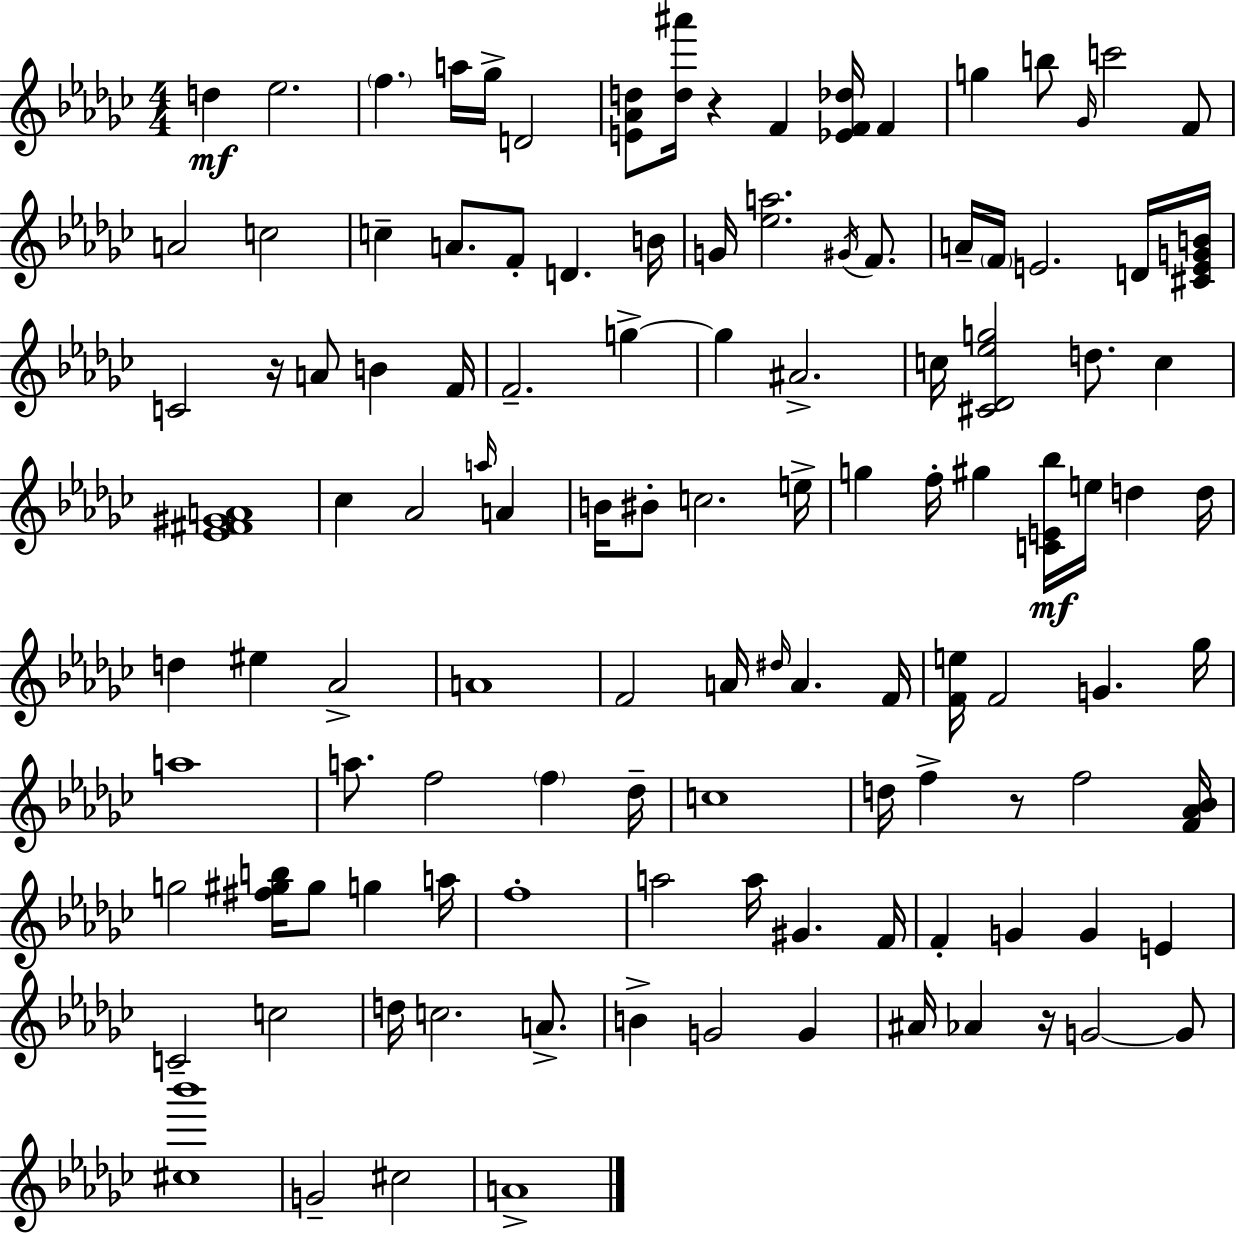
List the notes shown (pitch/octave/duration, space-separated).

D5/q Eb5/h. F5/q. A5/s Gb5/s D4/h [E4,Ab4,D5]/e [D5,A#6]/s R/q F4/q [Eb4,F4,Db5]/s F4/q G5/q B5/e {Gb4/s} C6/h F4/e A4/h C5/h C5/q A4/e. F4/e D4/q. B4/s G4/s [Eb5,A5]/h. {G#4/s} F4/e. A4/s F4/s E4/h. D4/s [C#4,E4,G4,B4]/s C4/h R/s A4/e B4/q F4/s F4/h. G5/q G5/q A#4/h. C5/s [C#4,Db4,Eb5,G5]/h D5/e. C5/q [Eb4,F#4,G#4,A4]/w Cb5/q Ab4/h {A5/s} A4/q B4/s B#4/e C5/h. E5/s G5/q F5/s G#5/q [C4,E4,Bb5]/s E5/s D5/q D5/s D5/q E#5/q Ab4/h A4/w F4/h A4/s {D#5/s} A4/q. F4/s [F4,E5]/s F4/h G4/q. Gb5/s A5/w A5/e. F5/h F5/q Db5/s C5/w D5/s F5/q R/e F5/h [F4,Ab4,Bb4]/s G5/h [F#5,G#5,B5]/s G#5/e G5/q A5/s F5/w A5/h A5/s G#4/q. F4/s F4/q G4/q G4/q E4/q C4/h C5/h D5/s C5/h. A4/e. B4/q G4/h G4/q A#4/s Ab4/q R/s G4/h G4/e [C#5,Bb6]/w G4/h C#5/h A4/w